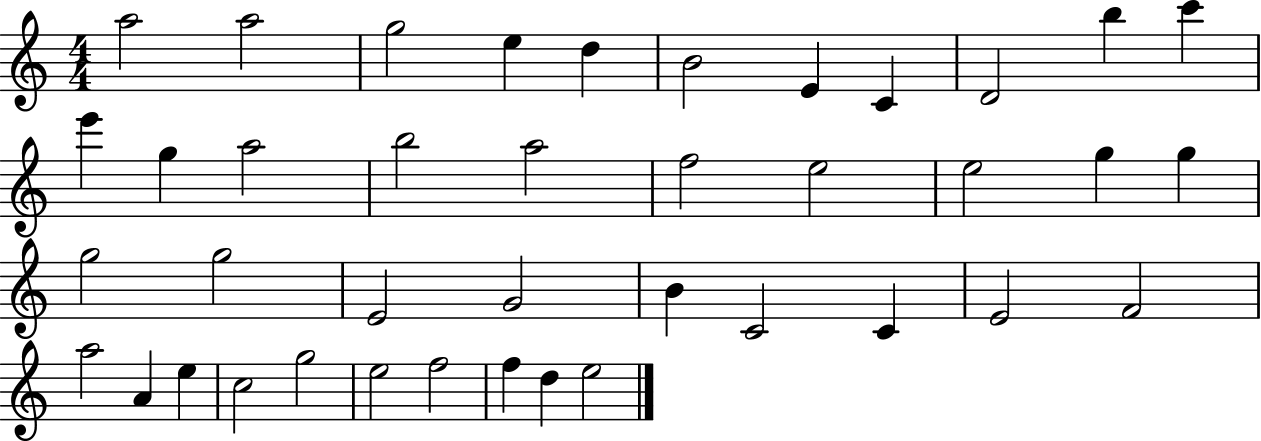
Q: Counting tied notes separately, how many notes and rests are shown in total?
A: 40